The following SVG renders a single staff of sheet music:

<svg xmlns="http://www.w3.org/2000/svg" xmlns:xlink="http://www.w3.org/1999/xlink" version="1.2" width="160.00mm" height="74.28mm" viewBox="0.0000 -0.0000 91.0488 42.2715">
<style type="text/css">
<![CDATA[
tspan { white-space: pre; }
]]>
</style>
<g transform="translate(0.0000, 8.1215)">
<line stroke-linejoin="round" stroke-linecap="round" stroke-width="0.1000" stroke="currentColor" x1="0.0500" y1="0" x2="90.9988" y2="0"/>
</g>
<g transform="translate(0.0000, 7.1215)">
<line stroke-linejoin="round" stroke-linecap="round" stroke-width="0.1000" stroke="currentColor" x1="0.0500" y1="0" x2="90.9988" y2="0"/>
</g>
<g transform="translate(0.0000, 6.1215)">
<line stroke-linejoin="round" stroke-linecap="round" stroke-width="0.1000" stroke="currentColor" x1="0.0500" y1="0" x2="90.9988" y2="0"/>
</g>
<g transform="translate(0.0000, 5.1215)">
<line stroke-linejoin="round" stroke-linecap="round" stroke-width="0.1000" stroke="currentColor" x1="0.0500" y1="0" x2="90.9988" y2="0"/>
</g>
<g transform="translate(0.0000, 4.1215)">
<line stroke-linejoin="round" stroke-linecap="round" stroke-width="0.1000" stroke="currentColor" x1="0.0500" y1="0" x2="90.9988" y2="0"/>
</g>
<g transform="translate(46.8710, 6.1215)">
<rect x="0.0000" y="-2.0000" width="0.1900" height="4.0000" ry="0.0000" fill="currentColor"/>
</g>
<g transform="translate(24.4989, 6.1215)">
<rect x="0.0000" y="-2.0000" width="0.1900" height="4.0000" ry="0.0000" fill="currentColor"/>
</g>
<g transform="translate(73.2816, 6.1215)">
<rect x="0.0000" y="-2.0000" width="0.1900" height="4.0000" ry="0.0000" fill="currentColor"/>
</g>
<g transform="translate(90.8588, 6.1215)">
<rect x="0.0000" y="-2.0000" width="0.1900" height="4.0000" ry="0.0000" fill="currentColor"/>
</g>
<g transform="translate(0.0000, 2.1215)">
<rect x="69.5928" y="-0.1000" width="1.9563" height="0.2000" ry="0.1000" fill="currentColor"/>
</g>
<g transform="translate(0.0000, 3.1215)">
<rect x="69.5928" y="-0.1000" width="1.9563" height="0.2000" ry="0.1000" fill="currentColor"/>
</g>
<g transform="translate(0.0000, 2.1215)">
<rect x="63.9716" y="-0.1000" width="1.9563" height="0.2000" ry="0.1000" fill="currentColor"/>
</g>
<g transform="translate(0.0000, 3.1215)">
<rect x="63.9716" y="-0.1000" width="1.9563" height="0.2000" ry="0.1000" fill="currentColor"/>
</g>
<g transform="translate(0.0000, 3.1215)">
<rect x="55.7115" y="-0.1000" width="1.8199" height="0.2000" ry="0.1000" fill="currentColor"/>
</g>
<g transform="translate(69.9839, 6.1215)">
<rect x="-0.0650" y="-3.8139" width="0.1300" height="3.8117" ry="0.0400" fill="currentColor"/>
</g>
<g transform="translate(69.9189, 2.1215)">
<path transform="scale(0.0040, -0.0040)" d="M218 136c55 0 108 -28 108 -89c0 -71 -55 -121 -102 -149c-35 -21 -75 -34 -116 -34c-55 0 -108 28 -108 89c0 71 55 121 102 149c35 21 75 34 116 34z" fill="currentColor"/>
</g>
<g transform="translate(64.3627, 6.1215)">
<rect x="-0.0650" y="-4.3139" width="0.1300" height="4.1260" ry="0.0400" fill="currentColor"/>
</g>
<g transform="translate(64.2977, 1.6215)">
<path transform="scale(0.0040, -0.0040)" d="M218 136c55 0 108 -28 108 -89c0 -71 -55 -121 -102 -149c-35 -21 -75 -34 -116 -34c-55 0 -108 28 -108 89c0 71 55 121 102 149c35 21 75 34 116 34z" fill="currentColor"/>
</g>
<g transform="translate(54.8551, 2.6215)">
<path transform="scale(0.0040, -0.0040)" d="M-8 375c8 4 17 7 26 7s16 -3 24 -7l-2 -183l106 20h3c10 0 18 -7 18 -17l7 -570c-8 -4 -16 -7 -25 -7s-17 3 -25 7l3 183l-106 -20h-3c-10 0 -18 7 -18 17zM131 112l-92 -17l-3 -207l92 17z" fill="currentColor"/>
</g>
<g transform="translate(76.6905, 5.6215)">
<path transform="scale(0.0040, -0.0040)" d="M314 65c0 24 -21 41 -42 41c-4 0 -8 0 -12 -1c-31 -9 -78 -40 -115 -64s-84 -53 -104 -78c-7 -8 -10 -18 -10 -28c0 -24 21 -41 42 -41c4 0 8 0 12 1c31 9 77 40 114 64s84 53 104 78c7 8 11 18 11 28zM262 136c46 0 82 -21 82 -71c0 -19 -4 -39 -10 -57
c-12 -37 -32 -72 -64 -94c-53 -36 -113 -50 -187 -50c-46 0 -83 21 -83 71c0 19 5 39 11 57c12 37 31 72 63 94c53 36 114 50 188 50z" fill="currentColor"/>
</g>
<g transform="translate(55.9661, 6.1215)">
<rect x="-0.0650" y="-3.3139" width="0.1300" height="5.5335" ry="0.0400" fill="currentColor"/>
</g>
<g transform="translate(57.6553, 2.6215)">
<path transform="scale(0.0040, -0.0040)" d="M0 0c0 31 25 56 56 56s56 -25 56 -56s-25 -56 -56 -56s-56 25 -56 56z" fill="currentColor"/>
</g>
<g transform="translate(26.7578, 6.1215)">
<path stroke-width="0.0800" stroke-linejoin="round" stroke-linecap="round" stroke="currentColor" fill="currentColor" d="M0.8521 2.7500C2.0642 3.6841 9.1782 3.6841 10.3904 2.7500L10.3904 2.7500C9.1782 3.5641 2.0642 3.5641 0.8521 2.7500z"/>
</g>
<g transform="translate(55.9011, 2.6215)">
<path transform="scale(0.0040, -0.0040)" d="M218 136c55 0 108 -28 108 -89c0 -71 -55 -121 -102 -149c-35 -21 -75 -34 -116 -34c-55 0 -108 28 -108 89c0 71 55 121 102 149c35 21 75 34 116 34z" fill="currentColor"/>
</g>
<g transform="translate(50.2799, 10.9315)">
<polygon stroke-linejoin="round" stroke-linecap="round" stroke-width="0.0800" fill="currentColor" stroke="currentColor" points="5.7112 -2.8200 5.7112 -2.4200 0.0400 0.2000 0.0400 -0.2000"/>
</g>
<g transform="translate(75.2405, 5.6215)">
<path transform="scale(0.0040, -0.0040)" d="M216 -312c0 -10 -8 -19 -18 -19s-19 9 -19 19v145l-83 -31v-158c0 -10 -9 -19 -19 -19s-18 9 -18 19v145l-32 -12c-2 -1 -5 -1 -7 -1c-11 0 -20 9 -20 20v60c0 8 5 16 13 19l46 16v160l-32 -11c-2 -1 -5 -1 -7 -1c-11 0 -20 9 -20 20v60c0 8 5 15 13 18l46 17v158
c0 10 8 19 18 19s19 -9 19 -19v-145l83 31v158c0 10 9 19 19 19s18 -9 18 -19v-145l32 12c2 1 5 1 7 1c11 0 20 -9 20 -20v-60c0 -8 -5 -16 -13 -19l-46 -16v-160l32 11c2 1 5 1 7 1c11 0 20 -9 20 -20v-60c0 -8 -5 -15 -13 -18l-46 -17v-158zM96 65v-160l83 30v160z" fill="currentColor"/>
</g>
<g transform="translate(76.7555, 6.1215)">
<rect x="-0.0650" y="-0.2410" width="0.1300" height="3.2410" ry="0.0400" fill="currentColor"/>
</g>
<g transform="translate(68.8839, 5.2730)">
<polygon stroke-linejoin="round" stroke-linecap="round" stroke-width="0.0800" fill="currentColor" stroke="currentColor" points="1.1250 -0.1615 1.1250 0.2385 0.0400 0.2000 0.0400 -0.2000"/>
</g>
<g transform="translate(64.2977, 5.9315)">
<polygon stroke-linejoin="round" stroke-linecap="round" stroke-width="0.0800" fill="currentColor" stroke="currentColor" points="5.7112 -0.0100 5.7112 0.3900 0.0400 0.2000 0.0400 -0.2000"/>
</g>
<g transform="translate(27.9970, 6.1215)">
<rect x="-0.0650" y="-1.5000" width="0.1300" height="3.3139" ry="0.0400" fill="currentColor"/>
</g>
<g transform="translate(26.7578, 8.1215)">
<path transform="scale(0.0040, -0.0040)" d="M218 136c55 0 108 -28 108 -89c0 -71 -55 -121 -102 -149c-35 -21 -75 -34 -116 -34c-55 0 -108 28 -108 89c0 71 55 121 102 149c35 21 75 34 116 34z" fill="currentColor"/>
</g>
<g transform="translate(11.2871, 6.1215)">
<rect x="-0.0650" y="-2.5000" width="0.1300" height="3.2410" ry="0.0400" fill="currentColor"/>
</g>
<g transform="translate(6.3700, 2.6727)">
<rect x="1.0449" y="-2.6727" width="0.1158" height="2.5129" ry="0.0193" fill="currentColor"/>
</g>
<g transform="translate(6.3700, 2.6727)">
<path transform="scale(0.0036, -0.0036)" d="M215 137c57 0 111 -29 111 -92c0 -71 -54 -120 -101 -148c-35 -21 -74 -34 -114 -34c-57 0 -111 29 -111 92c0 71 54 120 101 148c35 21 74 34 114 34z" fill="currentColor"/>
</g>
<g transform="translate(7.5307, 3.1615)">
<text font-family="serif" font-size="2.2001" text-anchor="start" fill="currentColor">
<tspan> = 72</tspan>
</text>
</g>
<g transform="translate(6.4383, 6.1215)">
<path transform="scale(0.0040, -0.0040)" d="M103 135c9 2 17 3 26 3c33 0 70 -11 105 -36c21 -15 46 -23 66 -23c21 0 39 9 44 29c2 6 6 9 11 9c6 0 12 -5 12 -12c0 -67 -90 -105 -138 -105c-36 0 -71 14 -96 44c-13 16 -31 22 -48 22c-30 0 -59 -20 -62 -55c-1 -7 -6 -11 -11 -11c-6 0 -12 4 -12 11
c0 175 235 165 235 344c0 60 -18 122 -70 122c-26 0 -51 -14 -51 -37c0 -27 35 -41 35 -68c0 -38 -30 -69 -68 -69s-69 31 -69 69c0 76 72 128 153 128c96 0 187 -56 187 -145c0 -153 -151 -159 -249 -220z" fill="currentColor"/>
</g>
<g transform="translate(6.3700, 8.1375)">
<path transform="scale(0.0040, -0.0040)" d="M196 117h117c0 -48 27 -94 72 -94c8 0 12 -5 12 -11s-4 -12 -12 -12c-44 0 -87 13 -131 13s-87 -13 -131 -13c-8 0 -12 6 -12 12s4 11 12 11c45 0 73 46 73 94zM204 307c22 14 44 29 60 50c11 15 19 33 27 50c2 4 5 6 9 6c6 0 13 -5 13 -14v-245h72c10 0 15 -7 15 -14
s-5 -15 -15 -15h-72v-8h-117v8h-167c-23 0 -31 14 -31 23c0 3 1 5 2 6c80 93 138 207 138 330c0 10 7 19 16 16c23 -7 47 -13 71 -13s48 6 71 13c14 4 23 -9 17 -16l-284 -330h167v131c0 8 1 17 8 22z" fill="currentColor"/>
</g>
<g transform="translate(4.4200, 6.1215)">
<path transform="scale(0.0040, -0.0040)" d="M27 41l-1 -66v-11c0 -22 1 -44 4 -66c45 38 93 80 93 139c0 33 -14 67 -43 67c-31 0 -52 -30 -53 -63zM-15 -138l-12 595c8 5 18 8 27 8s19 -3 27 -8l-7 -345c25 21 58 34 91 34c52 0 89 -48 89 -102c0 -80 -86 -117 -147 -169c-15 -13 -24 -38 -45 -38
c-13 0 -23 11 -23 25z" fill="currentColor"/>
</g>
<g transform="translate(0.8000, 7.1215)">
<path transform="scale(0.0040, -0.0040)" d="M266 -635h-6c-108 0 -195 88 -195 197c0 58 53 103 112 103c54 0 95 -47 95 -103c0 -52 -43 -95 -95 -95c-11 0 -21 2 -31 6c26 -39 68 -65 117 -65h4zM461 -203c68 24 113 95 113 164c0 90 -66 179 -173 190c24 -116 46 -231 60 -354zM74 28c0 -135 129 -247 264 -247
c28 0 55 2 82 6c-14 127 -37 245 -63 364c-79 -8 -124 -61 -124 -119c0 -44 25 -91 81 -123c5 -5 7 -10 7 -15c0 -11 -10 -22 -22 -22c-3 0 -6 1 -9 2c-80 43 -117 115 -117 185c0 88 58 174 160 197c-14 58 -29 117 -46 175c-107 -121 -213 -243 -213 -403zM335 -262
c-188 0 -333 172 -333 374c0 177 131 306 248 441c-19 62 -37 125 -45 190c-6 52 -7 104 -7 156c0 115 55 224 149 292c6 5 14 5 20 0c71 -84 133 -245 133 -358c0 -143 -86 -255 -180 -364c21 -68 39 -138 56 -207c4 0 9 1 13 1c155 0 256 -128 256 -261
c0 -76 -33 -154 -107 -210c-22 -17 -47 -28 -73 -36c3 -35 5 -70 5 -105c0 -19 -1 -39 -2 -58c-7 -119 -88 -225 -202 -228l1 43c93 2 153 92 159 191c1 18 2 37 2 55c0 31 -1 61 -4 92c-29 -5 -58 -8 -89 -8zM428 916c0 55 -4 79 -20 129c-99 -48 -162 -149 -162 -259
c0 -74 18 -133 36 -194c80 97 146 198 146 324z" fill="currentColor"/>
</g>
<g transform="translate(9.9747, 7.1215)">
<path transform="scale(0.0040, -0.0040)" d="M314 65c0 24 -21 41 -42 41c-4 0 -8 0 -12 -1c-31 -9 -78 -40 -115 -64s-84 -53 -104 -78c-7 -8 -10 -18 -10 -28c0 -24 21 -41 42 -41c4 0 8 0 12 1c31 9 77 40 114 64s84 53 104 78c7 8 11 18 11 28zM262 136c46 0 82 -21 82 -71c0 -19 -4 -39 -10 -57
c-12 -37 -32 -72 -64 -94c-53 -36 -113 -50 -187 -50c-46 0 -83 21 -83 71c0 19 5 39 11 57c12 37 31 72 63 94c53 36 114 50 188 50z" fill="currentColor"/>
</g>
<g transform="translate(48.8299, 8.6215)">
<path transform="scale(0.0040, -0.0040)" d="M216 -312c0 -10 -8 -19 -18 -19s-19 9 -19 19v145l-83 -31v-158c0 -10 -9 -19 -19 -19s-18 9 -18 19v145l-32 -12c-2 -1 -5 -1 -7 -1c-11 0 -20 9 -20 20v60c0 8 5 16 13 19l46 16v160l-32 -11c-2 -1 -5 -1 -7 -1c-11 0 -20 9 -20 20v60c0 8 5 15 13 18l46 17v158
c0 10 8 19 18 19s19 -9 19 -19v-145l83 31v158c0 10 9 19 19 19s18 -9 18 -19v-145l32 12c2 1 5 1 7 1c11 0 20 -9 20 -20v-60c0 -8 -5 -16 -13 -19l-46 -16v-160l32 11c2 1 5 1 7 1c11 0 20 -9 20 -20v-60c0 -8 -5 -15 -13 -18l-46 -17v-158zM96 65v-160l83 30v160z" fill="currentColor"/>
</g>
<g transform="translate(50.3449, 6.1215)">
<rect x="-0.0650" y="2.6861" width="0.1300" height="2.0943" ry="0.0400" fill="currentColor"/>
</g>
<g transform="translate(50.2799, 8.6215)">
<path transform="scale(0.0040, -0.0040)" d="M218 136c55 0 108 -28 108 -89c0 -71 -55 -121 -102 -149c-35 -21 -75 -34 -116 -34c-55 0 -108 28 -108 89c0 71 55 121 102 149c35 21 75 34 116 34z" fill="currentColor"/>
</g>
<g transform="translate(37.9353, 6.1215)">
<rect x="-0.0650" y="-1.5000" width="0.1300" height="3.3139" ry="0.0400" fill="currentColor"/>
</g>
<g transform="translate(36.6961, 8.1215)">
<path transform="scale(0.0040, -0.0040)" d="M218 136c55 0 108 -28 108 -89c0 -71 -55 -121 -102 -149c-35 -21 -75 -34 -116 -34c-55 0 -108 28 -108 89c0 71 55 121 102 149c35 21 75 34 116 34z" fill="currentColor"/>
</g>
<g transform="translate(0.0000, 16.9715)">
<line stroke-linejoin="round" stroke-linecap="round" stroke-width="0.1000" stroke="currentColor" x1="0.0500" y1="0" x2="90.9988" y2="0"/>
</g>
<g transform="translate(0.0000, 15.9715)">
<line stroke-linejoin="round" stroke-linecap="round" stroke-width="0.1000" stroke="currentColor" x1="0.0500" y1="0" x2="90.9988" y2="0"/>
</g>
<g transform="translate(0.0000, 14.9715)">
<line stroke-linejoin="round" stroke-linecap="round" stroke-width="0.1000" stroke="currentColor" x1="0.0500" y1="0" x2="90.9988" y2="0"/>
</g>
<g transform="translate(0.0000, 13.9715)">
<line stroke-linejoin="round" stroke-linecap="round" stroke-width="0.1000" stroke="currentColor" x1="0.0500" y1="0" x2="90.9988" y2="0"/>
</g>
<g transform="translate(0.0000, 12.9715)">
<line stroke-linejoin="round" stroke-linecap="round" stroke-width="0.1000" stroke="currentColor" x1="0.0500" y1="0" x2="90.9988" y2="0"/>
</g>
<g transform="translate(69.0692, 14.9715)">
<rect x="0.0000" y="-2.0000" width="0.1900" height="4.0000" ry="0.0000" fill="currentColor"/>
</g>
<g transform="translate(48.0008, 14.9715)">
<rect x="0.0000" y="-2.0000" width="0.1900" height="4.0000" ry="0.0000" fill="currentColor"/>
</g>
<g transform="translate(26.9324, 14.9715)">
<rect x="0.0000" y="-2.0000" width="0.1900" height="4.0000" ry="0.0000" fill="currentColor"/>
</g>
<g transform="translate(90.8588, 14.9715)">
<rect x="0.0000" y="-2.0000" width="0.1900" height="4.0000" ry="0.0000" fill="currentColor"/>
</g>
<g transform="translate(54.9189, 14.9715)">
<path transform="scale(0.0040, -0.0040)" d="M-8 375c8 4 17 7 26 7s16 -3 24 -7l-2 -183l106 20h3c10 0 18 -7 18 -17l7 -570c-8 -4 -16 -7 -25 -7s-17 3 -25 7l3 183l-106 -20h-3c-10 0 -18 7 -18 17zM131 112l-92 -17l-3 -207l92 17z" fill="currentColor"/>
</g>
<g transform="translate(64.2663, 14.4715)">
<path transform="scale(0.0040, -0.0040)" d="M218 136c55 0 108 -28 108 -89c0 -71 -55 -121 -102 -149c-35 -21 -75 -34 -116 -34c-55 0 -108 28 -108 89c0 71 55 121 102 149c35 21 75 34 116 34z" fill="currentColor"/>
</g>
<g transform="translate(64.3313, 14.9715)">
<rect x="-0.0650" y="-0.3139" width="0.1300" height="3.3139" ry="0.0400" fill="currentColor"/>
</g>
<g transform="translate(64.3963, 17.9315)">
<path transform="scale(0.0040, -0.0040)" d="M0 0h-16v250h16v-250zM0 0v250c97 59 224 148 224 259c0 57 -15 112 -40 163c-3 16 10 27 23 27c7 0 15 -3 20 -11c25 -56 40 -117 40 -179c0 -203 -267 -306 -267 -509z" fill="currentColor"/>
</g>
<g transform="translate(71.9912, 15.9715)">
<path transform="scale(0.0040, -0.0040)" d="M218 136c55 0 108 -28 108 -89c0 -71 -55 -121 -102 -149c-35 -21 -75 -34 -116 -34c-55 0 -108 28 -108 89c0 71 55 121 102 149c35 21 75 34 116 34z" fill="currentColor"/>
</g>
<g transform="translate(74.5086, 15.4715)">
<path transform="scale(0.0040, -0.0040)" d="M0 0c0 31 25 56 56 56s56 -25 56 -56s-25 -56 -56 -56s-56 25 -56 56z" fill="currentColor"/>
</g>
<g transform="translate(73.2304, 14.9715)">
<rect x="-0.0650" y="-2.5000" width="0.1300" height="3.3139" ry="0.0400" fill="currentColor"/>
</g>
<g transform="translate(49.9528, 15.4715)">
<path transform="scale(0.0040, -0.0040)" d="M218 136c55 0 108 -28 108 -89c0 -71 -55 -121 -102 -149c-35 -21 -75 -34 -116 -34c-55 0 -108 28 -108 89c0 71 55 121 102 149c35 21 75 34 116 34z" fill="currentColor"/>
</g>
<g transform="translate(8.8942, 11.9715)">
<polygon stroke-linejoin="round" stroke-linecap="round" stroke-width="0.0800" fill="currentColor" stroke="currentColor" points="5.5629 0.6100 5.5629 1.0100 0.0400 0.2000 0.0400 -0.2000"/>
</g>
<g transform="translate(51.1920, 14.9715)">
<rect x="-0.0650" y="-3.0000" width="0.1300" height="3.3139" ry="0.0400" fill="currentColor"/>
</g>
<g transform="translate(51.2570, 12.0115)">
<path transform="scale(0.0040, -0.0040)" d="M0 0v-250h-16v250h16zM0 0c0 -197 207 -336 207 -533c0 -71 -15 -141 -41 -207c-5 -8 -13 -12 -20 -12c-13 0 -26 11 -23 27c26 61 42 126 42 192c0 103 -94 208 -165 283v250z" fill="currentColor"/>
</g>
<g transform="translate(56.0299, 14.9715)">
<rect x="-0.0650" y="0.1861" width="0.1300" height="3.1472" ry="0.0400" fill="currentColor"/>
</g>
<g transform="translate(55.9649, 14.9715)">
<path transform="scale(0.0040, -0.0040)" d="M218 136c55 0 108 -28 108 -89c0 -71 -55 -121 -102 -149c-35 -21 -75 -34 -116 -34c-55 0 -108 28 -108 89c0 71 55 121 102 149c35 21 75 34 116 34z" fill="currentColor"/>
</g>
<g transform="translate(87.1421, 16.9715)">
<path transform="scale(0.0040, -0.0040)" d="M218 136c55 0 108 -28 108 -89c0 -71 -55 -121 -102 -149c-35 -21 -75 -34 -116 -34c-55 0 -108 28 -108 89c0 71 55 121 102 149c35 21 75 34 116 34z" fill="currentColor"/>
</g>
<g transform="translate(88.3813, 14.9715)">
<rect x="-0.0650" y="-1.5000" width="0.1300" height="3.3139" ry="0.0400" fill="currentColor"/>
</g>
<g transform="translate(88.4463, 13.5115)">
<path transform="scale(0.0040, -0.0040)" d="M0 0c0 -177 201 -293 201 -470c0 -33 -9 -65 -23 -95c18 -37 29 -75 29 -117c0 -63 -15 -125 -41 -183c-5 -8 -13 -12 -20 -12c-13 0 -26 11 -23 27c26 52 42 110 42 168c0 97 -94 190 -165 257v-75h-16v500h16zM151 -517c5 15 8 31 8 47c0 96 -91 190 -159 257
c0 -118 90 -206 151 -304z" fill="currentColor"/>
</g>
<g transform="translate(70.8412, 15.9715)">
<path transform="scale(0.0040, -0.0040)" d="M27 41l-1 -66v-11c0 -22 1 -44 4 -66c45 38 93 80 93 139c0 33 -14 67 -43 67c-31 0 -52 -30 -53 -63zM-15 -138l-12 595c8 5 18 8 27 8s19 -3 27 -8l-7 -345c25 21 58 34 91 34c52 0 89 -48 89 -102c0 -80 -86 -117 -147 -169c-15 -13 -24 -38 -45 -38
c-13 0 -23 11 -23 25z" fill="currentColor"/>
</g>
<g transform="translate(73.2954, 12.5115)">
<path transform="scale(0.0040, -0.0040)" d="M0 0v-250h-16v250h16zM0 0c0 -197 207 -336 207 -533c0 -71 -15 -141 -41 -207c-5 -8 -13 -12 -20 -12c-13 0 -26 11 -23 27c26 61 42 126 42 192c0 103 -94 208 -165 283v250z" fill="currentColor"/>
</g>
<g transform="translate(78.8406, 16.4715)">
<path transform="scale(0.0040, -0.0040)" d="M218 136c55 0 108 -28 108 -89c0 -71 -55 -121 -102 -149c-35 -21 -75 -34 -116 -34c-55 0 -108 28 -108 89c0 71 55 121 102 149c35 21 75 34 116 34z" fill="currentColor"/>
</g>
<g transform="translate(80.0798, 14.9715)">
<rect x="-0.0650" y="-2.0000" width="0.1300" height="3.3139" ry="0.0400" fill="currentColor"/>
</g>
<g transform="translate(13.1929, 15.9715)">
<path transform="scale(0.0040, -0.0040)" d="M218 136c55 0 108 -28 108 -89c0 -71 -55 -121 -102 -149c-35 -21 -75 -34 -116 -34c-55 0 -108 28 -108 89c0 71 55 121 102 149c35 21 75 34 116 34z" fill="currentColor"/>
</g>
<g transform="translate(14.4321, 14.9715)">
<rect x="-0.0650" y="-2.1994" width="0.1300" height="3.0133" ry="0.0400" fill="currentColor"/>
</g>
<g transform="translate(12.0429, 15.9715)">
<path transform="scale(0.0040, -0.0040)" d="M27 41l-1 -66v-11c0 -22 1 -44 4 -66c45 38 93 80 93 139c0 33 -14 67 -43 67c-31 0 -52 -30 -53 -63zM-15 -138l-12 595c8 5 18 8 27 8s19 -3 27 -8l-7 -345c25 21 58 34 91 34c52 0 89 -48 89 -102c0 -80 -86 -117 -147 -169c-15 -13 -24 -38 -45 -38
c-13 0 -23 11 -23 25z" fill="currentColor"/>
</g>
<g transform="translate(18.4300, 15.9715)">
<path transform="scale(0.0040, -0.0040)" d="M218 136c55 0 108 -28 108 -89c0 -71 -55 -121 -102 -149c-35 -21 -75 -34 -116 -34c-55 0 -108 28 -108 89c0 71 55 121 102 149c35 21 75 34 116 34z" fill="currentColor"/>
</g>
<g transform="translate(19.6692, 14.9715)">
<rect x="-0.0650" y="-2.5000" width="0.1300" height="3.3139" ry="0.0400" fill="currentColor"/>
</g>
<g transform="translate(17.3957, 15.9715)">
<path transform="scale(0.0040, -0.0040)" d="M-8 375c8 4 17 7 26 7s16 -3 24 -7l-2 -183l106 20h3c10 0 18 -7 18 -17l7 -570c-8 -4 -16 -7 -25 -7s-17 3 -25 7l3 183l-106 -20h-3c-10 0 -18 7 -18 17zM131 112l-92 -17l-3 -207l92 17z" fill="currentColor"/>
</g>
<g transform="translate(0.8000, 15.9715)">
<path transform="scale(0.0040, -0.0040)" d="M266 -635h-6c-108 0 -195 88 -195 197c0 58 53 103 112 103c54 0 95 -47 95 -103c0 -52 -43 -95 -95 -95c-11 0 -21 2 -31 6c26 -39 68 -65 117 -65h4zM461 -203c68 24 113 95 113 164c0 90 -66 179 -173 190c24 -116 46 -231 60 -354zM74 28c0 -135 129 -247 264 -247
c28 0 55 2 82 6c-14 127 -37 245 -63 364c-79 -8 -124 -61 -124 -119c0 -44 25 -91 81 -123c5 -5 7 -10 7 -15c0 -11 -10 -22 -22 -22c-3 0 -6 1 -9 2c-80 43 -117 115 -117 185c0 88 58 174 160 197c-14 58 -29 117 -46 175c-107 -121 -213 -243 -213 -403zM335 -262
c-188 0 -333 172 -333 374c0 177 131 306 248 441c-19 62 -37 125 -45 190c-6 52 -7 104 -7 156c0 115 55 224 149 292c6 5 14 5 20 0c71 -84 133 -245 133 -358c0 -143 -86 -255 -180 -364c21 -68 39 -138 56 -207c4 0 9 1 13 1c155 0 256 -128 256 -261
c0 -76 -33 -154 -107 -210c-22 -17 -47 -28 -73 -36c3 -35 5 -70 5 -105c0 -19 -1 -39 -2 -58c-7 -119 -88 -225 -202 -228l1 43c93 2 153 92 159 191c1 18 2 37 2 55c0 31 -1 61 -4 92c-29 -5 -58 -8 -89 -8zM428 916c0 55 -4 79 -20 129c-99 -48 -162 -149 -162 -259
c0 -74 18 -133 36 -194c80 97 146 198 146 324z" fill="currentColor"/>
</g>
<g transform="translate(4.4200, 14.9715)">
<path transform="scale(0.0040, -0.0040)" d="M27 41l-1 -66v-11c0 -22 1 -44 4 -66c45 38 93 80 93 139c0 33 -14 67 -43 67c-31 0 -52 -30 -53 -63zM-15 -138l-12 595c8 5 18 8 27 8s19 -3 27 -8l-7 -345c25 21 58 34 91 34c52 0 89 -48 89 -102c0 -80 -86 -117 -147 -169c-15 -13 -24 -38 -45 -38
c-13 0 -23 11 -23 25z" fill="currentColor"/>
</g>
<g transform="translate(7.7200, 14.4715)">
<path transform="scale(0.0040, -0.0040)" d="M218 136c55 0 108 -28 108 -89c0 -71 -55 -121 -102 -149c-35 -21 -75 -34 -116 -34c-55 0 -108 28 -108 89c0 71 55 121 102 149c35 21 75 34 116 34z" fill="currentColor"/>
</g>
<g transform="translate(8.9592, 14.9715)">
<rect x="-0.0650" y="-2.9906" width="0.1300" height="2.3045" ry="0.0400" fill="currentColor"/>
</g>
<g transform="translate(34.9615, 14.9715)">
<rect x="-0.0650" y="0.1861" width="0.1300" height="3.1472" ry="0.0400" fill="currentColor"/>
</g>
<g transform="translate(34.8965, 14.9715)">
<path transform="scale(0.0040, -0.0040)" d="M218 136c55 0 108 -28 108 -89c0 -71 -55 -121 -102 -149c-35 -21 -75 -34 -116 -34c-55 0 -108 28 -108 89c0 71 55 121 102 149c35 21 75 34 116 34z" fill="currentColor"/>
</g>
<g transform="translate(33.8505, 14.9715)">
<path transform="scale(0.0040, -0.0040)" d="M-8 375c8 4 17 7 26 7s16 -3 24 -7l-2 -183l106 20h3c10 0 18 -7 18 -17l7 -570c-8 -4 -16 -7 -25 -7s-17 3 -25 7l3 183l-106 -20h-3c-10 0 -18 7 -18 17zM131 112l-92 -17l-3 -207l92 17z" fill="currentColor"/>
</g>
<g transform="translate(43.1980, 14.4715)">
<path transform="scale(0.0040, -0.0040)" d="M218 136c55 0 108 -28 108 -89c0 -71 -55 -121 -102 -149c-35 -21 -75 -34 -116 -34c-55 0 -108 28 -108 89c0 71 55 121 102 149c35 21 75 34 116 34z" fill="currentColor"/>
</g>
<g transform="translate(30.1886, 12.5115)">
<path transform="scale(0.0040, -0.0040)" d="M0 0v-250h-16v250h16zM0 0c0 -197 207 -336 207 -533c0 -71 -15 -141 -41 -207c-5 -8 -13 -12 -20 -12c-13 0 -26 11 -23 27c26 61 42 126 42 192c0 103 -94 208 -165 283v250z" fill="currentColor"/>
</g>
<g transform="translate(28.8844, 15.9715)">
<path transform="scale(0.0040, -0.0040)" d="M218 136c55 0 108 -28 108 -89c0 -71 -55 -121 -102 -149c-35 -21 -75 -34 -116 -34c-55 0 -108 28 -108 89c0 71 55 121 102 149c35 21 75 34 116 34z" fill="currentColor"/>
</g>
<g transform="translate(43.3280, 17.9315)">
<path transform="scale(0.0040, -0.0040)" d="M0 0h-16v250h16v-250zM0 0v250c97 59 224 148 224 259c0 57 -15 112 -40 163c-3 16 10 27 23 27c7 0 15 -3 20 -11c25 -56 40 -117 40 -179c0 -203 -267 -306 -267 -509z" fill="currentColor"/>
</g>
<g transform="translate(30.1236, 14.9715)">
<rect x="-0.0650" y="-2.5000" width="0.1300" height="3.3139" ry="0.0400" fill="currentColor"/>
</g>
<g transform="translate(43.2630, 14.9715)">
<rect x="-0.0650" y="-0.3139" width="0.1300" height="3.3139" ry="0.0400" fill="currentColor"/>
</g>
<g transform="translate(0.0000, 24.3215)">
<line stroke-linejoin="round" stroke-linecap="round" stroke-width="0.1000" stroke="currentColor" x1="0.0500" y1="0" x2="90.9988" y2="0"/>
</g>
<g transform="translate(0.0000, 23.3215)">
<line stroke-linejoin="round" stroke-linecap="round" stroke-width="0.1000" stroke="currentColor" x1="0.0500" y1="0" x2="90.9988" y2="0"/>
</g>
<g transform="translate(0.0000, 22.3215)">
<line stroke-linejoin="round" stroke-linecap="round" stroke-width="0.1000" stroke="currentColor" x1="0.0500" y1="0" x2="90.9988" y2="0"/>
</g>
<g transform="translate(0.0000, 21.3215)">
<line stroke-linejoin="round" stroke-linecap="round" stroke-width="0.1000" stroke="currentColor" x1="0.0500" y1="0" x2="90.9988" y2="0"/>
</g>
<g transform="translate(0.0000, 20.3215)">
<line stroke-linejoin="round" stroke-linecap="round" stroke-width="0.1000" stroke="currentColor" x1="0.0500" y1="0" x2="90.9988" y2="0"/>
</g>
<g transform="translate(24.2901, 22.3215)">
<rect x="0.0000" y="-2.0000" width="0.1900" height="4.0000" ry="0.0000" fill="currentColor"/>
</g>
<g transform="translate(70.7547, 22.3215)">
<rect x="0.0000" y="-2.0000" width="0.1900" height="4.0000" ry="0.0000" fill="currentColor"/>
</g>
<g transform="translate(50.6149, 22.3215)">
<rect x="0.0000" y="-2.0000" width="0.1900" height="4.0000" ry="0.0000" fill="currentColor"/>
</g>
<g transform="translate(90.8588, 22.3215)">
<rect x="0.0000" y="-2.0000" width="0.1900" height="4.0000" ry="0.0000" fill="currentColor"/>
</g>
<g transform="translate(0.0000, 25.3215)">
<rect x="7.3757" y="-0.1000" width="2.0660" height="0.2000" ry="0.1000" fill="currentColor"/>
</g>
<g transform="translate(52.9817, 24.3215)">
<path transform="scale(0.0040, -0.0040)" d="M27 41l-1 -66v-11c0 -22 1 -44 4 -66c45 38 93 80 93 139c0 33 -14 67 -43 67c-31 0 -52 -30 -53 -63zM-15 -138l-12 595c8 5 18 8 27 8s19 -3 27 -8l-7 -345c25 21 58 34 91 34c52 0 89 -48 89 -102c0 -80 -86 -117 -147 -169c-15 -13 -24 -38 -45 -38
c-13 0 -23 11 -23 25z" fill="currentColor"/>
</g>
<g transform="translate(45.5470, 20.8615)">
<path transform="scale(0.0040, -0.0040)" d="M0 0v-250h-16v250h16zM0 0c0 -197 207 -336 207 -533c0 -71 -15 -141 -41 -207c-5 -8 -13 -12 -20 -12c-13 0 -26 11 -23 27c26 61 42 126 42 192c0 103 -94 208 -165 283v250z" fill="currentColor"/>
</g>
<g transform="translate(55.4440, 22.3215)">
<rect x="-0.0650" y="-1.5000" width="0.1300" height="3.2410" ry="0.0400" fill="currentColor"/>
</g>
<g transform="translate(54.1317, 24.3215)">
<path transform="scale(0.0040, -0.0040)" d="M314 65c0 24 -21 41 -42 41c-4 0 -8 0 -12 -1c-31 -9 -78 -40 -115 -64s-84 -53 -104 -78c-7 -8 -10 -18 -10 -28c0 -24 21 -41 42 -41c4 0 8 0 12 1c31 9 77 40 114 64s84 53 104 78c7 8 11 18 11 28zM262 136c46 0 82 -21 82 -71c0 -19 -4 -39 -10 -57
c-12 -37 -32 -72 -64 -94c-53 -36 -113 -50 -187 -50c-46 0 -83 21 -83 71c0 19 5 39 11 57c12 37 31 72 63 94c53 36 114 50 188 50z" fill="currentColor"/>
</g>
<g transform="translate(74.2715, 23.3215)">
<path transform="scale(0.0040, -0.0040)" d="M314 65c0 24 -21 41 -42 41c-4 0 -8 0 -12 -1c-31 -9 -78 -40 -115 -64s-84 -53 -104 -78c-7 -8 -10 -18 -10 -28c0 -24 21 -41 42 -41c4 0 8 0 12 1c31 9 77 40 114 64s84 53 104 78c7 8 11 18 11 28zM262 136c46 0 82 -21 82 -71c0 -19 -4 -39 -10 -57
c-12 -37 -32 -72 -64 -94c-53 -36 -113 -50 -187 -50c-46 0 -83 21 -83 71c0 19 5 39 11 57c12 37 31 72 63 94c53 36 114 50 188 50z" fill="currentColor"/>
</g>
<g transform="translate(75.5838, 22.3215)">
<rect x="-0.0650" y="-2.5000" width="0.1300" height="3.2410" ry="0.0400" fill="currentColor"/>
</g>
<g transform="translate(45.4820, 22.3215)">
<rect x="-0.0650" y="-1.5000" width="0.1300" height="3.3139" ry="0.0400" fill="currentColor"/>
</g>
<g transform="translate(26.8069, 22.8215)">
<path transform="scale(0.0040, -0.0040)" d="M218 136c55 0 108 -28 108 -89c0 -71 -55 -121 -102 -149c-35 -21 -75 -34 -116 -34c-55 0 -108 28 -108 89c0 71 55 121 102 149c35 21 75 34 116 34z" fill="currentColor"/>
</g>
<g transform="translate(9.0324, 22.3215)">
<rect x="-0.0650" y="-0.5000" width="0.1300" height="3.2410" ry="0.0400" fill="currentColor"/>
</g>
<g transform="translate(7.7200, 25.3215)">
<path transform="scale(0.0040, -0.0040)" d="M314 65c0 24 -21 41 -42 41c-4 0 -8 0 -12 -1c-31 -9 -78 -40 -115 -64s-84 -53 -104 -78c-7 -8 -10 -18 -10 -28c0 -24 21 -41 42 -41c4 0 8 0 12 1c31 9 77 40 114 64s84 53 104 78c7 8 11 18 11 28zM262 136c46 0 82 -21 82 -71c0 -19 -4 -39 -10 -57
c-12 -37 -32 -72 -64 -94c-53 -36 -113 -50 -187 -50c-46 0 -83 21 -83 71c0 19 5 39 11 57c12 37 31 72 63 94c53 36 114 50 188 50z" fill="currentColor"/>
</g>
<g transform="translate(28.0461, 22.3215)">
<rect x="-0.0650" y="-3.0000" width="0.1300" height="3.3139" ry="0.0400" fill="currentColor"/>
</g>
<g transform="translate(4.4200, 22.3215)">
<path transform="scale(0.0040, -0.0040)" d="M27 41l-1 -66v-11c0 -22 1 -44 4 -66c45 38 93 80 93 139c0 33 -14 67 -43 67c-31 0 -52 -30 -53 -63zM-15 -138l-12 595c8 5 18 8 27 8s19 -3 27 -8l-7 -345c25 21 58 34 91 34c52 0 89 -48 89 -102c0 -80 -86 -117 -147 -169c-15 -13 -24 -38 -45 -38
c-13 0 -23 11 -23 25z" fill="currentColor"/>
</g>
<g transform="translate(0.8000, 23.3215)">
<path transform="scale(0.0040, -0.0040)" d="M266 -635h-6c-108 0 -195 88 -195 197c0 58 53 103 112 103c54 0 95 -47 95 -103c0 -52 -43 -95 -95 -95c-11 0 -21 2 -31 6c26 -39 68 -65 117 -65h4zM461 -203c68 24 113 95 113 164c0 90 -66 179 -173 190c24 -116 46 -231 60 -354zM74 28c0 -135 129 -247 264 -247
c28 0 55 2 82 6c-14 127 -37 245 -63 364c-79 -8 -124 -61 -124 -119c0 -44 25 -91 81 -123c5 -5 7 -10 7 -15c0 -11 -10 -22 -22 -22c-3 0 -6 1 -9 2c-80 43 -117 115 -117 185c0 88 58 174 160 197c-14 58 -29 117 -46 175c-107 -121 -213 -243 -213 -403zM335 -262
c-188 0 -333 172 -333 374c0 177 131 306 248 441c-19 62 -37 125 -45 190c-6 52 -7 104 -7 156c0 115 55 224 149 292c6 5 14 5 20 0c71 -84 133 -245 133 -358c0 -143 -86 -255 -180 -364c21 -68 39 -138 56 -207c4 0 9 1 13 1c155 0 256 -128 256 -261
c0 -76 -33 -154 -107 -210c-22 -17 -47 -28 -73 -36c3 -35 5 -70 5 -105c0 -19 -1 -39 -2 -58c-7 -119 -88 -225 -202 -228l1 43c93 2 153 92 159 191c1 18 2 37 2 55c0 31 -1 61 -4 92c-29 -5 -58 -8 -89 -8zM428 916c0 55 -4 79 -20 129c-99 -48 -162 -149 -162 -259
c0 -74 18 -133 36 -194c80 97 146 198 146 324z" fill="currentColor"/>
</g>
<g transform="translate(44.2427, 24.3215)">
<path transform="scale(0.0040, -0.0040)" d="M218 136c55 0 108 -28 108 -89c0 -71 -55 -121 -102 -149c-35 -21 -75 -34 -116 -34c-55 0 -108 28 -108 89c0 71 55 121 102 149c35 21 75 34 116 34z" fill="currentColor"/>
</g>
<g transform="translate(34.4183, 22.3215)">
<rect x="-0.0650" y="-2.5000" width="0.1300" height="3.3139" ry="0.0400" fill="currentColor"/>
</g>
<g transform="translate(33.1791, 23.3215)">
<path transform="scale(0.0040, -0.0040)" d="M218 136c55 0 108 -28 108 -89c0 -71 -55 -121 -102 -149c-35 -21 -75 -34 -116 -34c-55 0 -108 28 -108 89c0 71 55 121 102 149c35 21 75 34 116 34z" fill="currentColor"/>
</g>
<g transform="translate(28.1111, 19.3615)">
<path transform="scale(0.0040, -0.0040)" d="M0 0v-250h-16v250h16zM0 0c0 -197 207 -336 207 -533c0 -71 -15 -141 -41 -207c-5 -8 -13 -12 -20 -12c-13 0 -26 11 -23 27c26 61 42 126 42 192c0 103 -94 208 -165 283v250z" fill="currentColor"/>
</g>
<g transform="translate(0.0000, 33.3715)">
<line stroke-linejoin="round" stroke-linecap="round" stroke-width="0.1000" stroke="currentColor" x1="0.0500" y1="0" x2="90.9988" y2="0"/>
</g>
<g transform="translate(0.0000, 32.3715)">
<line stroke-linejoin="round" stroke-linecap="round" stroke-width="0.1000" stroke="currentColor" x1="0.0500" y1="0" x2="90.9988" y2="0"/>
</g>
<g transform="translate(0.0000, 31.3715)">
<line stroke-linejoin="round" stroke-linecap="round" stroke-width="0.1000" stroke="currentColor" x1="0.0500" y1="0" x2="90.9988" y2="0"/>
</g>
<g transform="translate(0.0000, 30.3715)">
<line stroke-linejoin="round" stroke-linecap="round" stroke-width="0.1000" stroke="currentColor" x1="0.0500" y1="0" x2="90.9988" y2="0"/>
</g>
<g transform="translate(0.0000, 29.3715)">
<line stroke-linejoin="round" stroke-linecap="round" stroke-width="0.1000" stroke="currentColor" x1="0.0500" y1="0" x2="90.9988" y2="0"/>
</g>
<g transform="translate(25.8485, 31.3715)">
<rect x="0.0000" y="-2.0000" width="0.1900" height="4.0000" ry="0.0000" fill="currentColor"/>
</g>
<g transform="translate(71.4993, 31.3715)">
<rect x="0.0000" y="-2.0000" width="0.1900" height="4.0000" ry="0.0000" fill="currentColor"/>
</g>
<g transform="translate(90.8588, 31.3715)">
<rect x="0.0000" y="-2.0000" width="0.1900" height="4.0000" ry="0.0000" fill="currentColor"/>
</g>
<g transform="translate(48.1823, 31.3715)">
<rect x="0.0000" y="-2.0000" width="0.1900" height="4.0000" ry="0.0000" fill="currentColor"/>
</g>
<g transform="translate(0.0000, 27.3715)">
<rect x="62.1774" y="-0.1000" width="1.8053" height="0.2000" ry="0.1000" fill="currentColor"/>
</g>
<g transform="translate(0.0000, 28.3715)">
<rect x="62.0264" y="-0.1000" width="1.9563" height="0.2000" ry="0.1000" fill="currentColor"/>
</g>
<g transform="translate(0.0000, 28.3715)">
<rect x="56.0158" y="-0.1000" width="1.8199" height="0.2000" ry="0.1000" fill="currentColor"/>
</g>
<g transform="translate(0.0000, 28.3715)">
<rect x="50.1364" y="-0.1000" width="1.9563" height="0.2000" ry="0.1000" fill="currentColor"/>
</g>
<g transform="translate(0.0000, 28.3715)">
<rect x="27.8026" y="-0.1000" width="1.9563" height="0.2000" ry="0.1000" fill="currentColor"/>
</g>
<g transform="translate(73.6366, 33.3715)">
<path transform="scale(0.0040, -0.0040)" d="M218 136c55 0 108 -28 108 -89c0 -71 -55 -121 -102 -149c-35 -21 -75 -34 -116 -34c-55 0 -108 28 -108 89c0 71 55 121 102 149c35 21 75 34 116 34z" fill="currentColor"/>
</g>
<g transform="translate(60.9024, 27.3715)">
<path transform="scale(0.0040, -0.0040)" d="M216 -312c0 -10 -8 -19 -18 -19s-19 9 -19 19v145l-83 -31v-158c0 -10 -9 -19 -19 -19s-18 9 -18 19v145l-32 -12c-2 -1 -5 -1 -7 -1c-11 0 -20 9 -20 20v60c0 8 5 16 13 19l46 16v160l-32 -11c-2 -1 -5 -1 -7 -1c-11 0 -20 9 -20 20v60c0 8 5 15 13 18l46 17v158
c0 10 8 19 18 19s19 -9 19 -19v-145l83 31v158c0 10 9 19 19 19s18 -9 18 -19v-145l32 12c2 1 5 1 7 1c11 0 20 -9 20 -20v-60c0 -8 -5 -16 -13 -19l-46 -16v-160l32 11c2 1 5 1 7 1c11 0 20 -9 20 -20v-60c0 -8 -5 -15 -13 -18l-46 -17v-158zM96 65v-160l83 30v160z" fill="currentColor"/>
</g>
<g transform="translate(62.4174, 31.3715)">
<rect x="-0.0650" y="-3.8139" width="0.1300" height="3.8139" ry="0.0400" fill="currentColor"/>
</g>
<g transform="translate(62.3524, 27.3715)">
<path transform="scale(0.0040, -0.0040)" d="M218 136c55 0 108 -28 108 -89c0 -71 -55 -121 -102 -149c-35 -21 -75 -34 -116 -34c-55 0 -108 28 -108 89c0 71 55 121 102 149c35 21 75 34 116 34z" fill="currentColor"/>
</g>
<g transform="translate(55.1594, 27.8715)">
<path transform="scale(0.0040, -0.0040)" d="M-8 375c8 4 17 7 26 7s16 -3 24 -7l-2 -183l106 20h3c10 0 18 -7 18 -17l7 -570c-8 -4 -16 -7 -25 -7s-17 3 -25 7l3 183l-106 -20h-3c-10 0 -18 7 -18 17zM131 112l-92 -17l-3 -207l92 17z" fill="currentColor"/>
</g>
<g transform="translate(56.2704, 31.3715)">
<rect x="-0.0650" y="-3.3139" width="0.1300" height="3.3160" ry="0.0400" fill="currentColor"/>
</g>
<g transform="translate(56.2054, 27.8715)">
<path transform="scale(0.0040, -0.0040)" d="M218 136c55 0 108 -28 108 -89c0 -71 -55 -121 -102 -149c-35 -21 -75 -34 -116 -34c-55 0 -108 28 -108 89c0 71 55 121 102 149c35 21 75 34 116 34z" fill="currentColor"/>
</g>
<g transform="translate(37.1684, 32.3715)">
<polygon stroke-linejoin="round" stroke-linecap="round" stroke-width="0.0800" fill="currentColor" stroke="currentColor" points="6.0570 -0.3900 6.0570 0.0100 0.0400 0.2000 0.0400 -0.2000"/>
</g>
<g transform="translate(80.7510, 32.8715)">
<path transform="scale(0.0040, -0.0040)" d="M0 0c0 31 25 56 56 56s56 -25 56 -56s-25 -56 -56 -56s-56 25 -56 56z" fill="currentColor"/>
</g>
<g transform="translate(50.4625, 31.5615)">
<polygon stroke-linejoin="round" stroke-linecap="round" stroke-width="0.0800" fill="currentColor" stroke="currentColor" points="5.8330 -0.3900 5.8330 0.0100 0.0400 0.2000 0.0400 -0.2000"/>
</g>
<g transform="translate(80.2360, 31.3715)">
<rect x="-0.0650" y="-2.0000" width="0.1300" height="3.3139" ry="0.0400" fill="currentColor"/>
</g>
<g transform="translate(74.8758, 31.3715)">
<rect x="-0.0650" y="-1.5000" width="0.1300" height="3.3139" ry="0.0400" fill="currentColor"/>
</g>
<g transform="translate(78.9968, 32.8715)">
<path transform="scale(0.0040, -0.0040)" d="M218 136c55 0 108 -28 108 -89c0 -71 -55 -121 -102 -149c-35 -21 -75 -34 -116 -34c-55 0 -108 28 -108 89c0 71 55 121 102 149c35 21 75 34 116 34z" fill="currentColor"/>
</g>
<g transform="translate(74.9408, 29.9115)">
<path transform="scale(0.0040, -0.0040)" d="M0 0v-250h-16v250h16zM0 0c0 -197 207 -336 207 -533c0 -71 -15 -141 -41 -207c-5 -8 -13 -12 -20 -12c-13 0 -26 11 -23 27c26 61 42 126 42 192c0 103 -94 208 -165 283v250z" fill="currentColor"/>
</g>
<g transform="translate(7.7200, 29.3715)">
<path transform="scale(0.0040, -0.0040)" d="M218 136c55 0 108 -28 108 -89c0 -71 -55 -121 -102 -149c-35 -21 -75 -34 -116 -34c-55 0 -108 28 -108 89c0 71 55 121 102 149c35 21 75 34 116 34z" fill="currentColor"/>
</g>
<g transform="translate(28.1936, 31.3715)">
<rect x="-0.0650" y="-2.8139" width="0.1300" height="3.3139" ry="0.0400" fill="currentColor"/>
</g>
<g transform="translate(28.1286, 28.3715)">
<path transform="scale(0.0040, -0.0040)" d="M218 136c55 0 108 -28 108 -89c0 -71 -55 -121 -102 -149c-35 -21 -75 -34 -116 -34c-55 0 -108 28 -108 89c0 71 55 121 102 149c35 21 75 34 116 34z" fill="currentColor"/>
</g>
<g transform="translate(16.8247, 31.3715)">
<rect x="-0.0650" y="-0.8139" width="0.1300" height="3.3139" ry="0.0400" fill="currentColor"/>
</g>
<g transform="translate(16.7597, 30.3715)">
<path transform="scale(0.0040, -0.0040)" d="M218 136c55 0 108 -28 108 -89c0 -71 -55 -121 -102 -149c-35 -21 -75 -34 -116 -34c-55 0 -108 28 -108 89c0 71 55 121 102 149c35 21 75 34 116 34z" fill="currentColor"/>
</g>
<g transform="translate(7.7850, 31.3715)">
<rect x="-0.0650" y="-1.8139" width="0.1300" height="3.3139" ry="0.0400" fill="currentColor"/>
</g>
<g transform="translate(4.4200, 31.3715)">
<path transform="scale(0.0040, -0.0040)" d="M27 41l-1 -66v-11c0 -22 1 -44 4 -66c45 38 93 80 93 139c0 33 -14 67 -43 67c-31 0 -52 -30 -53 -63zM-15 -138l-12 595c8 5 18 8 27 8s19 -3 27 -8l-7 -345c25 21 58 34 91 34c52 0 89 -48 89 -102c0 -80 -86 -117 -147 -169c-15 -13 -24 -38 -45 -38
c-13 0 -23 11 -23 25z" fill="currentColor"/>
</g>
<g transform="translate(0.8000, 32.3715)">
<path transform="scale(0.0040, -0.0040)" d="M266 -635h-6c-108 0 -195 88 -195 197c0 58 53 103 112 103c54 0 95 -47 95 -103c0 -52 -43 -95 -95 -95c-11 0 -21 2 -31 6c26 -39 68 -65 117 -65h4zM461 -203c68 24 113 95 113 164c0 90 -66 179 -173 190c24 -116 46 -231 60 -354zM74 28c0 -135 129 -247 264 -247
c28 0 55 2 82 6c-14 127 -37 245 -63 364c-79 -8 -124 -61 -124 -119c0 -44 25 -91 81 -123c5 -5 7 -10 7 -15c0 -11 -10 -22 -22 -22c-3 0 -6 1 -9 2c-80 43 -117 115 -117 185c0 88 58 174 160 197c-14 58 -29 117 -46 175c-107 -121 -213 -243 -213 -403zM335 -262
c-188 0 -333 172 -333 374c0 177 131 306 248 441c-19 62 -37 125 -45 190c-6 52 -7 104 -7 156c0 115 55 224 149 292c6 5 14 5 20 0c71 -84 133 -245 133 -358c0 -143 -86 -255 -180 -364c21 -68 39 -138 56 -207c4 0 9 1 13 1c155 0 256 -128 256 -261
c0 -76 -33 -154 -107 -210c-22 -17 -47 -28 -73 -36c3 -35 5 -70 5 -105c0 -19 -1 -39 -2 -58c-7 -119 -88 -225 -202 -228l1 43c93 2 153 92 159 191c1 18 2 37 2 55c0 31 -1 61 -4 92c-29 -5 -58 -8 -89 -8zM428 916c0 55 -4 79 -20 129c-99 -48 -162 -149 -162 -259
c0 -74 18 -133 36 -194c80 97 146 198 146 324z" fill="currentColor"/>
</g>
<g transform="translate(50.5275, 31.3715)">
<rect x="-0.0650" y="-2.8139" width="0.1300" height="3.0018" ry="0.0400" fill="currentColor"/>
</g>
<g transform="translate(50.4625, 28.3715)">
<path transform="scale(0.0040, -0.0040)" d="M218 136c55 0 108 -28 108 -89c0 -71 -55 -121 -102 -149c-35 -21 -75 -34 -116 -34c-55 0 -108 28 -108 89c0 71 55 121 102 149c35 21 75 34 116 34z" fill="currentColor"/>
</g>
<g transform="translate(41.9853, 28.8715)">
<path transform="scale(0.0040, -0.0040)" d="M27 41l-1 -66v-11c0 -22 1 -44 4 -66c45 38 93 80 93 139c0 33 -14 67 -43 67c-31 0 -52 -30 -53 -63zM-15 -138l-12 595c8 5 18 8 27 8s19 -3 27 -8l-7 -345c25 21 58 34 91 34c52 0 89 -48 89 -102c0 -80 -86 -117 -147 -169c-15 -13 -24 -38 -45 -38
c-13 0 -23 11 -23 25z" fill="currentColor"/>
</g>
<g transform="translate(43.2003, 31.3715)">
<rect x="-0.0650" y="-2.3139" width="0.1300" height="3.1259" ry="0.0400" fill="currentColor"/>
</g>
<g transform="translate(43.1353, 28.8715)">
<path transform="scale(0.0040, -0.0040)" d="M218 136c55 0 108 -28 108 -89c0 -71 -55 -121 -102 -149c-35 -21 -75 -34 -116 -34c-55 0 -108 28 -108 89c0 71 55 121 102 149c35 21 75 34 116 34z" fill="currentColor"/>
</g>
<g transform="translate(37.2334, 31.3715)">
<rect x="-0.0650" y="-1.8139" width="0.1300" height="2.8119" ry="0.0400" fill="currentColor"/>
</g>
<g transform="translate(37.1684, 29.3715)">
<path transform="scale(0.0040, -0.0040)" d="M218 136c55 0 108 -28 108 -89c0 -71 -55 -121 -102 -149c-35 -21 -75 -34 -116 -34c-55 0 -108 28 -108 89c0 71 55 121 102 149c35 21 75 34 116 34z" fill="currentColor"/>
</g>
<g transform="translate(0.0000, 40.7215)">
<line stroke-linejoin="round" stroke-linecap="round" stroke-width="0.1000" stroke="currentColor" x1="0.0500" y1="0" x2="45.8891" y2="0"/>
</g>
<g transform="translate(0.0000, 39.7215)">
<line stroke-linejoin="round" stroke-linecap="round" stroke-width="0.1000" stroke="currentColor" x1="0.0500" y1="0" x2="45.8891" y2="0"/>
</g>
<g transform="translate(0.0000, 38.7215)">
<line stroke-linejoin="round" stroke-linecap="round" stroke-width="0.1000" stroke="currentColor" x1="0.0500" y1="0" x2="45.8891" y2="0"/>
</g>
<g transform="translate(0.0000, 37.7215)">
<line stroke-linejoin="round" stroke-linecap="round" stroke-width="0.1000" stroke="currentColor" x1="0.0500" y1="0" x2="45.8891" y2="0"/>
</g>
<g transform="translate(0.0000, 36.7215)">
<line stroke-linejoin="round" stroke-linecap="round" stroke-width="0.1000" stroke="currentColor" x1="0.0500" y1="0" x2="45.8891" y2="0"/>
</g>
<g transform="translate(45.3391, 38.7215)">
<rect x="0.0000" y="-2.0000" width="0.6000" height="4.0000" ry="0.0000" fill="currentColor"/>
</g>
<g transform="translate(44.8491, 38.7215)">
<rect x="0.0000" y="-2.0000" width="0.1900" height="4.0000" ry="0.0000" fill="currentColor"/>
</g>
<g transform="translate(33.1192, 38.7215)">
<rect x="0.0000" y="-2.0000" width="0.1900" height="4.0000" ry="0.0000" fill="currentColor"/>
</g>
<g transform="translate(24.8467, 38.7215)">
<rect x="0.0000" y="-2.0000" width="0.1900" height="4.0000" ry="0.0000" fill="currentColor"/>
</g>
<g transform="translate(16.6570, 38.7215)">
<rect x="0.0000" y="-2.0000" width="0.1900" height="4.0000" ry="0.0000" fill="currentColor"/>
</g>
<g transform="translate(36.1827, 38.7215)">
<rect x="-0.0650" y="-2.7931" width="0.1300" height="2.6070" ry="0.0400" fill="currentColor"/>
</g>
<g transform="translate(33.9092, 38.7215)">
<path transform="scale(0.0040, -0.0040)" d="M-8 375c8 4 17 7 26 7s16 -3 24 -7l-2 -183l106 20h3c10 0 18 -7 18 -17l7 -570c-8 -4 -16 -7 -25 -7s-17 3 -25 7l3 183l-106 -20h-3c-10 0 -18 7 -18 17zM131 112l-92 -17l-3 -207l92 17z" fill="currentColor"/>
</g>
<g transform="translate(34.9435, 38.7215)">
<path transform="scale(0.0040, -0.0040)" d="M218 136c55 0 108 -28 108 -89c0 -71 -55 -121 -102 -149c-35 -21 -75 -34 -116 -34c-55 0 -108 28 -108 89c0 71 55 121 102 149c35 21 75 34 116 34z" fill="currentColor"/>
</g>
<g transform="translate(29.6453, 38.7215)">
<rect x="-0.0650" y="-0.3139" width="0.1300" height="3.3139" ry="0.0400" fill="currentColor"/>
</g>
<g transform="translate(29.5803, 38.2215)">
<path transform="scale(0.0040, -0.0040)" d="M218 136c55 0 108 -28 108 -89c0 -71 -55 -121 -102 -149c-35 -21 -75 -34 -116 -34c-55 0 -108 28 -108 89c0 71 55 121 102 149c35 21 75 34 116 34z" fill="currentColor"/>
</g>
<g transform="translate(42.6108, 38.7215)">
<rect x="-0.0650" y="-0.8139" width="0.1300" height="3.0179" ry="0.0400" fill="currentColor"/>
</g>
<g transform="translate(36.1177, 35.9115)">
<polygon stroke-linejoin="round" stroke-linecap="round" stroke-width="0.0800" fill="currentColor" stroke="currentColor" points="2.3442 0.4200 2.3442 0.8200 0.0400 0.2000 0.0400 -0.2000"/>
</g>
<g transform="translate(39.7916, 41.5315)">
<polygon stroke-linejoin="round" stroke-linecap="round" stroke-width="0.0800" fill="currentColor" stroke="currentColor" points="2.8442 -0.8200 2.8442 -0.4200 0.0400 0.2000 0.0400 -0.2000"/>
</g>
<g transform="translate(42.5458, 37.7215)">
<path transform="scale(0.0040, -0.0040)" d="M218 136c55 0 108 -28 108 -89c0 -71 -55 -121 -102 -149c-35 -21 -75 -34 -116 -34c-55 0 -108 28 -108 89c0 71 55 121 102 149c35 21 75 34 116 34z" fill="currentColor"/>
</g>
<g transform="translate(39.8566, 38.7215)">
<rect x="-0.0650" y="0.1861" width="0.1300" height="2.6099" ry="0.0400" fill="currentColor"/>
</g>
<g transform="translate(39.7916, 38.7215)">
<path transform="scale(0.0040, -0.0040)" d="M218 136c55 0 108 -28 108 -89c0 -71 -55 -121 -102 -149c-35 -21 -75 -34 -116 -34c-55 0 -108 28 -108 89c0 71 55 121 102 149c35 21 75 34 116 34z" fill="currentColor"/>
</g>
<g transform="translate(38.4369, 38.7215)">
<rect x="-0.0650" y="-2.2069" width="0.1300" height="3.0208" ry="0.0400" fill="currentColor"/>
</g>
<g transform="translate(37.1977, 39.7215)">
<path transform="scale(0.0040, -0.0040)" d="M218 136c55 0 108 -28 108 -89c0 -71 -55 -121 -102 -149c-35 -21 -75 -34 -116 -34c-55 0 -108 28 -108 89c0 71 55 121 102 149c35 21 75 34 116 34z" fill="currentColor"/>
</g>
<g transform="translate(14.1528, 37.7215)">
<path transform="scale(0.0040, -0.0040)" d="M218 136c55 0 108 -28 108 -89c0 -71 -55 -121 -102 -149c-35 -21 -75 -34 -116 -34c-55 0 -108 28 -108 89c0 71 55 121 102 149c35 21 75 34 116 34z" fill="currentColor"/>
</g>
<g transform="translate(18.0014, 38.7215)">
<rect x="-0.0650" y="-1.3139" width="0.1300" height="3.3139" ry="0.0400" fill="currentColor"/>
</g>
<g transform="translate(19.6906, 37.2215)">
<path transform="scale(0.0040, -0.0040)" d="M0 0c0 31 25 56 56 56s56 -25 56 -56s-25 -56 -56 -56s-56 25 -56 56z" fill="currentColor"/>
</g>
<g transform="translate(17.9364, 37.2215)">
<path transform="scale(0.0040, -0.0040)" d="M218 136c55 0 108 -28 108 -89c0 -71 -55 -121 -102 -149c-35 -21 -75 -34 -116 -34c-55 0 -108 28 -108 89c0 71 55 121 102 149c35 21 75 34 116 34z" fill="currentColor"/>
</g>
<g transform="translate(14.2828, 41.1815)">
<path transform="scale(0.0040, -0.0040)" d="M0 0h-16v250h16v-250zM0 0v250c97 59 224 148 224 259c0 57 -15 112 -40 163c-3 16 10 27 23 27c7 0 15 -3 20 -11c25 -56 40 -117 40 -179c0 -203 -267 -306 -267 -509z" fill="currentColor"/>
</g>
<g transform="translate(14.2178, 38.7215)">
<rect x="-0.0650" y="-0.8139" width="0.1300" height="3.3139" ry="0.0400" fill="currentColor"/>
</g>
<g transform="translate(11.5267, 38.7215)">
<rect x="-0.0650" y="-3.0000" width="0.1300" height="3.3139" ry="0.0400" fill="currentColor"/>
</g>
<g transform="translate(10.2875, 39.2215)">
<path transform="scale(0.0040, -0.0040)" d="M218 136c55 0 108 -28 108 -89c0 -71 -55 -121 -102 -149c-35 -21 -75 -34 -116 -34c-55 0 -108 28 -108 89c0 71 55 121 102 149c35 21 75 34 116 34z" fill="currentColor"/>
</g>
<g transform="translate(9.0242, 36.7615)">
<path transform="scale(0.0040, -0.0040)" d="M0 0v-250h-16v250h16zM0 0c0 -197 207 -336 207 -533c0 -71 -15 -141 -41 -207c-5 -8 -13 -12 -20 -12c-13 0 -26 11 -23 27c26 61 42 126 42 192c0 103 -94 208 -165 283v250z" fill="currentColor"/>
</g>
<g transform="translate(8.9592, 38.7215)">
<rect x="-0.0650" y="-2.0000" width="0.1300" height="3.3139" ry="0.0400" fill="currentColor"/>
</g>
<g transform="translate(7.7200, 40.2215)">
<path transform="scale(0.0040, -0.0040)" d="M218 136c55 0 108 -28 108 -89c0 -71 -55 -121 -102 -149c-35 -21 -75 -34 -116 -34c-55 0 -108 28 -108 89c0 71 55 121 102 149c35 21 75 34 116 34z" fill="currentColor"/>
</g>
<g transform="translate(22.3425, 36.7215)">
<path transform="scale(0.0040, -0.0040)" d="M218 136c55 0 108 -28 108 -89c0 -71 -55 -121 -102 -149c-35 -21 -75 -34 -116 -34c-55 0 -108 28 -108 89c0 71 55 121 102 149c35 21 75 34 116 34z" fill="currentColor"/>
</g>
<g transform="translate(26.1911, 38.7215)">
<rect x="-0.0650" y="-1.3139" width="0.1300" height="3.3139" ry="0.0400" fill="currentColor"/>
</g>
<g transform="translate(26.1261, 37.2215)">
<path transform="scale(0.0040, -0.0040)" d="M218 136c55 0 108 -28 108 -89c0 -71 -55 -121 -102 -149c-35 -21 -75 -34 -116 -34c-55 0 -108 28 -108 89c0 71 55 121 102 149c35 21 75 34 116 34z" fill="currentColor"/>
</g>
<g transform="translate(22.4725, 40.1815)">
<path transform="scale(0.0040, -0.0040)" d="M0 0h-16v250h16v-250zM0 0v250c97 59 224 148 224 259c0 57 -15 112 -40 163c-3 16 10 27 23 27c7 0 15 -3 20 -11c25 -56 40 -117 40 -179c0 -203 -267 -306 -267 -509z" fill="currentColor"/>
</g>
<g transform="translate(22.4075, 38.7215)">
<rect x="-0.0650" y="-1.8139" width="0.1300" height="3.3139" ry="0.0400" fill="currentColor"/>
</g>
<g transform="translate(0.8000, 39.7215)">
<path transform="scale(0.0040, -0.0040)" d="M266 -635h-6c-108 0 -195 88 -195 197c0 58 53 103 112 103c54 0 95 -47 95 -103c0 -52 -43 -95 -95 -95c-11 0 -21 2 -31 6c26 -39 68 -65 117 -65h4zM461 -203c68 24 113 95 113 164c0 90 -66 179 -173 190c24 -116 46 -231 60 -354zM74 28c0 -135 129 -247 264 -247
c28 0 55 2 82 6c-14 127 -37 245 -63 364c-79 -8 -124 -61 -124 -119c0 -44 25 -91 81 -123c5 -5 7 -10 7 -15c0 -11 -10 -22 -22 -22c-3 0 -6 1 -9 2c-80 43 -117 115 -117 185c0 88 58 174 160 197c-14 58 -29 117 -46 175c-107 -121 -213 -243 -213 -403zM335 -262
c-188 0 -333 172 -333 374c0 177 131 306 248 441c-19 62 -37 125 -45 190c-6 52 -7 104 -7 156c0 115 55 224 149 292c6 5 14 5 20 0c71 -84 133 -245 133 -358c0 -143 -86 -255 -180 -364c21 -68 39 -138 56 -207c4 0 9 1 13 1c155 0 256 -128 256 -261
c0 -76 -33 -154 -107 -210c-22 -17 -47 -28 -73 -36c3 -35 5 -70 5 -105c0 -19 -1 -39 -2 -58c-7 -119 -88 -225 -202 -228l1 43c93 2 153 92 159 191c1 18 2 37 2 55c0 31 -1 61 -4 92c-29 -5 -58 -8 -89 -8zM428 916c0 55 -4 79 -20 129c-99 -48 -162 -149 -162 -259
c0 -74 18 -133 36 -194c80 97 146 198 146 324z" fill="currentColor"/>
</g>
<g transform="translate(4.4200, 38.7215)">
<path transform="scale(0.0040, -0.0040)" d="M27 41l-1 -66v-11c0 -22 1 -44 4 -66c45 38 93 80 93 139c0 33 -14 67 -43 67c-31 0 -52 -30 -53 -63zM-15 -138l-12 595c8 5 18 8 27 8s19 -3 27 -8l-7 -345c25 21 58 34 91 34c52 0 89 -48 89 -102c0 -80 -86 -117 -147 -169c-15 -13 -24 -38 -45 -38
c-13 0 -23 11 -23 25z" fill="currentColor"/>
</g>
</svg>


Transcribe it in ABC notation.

X:1
T:
M:2/4
L:1/8
Q:1/4=72
K:F
G4 | E2- E2 | ^D =b3/2 =d' c'/2 | ^c4 |
c _G =G2 | G =B2 c | A =B2 c | _G3/2 F2 E/2 |
C4 | A G2 E | _E4 | G4 |
f2 d2 | a2 f _g | a =b ^c'2 | E F3 |
F A2 d | e3 f | e2 c2 | =B G =B d |]